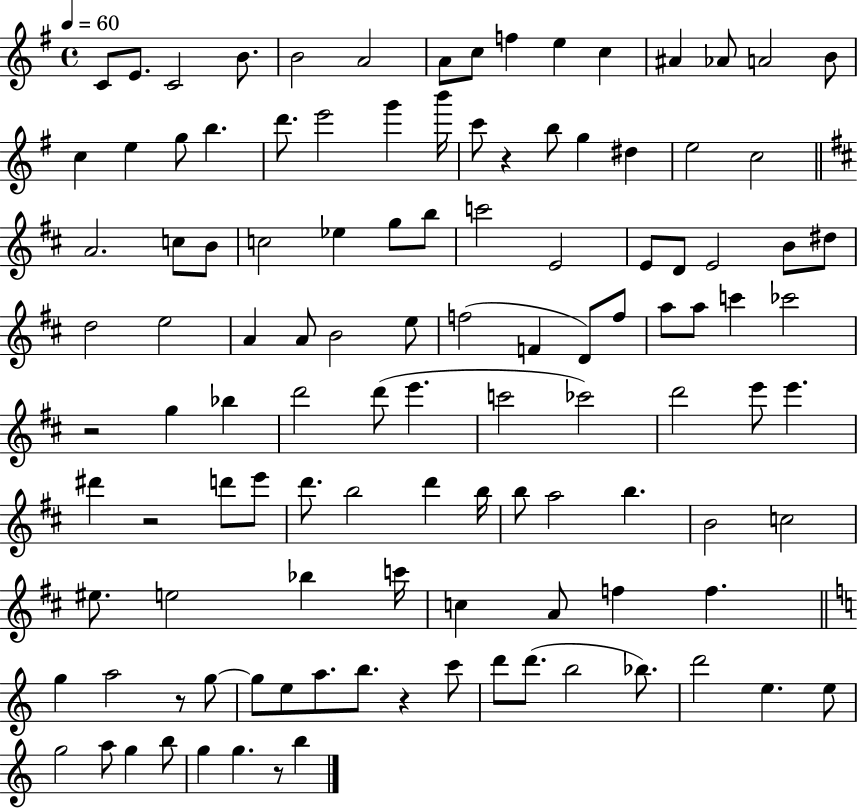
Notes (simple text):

C4/e E4/e. C4/h B4/e. B4/h A4/h A4/e C5/e F5/q E5/q C5/q A#4/q Ab4/e A4/h B4/e C5/q E5/q G5/e B5/q. D6/e. E6/h G6/q B6/s C6/e R/q B5/e G5/q D#5/q E5/h C5/h A4/h. C5/e B4/e C5/h Eb5/q G5/e B5/e C6/h E4/h E4/e D4/e E4/h B4/e D#5/e D5/h E5/h A4/q A4/e B4/h E5/e F5/h F4/q D4/e F5/e A5/e A5/e C6/q Cb6/h R/h G5/q Bb5/q D6/h D6/e E6/q. C6/h Cb6/h D6/h E6/e E6/q. D#6/q R/h D6/e E6/e D6/e. B5/h D6/q B5/s B5/e A5/h B5/q. B4/h C5/h E#5/e. E5/h Bb5/q C6/s C5/q A4/e F5/q F5/q. G5/q A5/h R/e G5/e G5/e E5/e A5/e. B5/e. R/q C6/e D6/e D6/e. B5/h Bb5/e. D6/h E5/q. E5/e G5/h A5/e G5/q B5/e G5/q G5/q. R/e B5/q